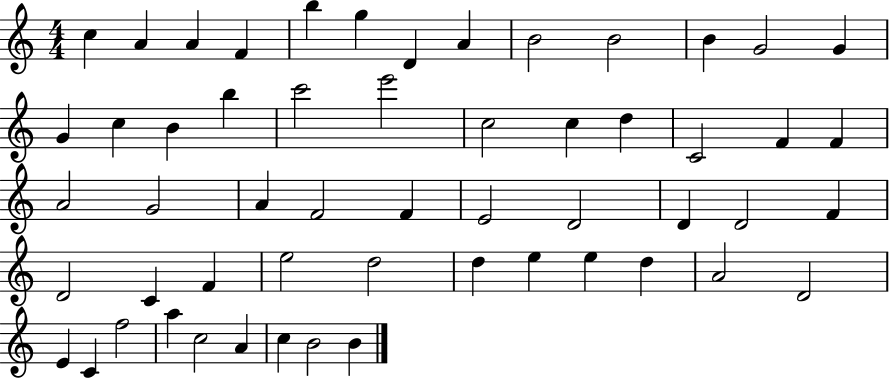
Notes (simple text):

C5/q A4/q A4/q F4/q B5/q G5/q D4/q A4/q B4/h B4/h B4/q G4/h G4/q G4/q C5/q B4/q B5/q C6/h E6/h C5/h C5/q D5/q C4/h F4/q F4/q A4/h G4/h A4/q F4/h F4/q E4/h D4/h D4/q D4/h F4/q D4/h C4/q F4/q E5/h D5/h D5/q E5/q E5/q D5/q A4/h D4/h E4/q C4/q F5/h A5/q C5/h A4/q C5/q B4/h B4/q